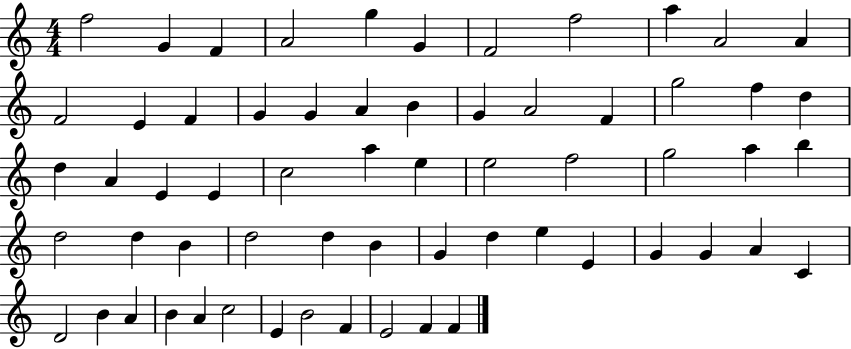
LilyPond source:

{
  \clef treble
  \numericTimeSignature
  \time 4/4
  \key c \major
  f''2 g'4 f'4 | a'2 g''4 g'4 | f'2 f''2 | a''4 a'2 a'4 | \break f'2 e'4 f'4 | g'4 g'4 a'4 b'4 | g'4 a'2 f'4 | g''2 f''4 d''4 | \break d''4 a'4 e'4 e'4 | c''2 a''4 e''4 | e''2 f''2 | g''2 a''4 b''4 | \break d''2 d''4 b'4 | d''2 d''4 b'4 | g'4 d''4 e''4 e'4 | g'4 g'4 a'4 c'4 | \break d'2 b'4 a'4 | b'4 a'4 c''2 | e'4 b'2 f'4 | e'2 f'4 f'4 | \break \bar "|."
}